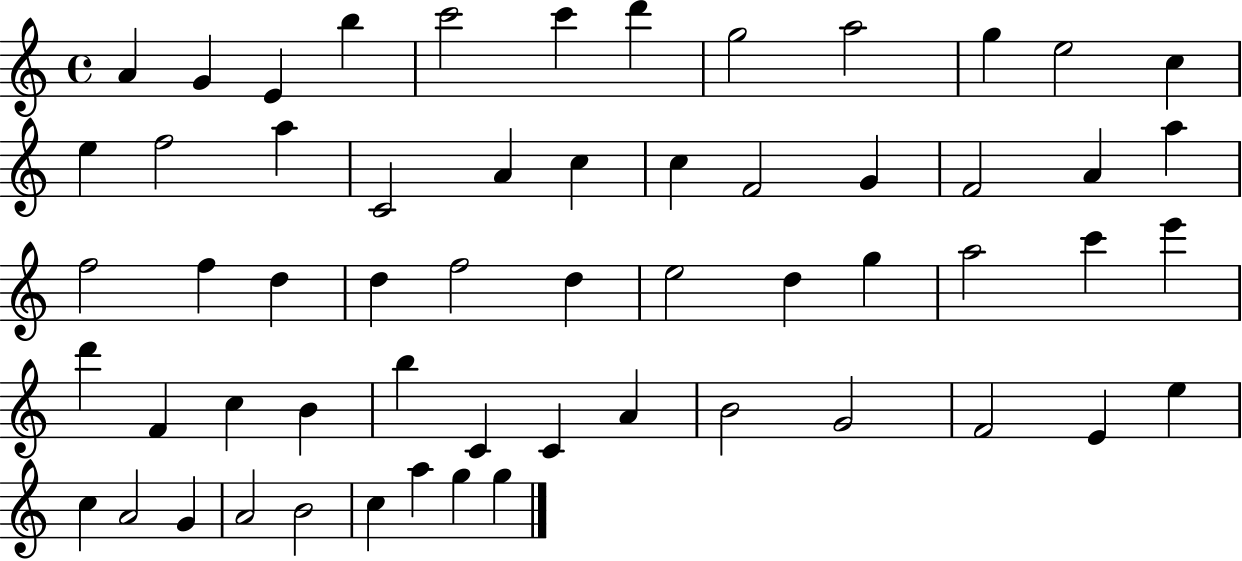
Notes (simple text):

A4/q G4/q E4/q B5/q C6/h C6/q D6/q G5/h A5/h G5/q E5/h C5/q E5/q F5/h A5/q C4/h A4/q C5/q C5/q F4/h G4/q F4/h A4/q A5/q F5/h F5/q D5/q D5/q F5/h D5/q E5/h D5/q G5/q A5/h C6/q E6/q D6/q F4/q C5/q B4/q B5/q C4/q C4/q A4/q B4/h G4/h F4/h E4/q E5/q C5/q A4/h G4/q A4/h B4/h C5/q A5/q G5/q G5/q